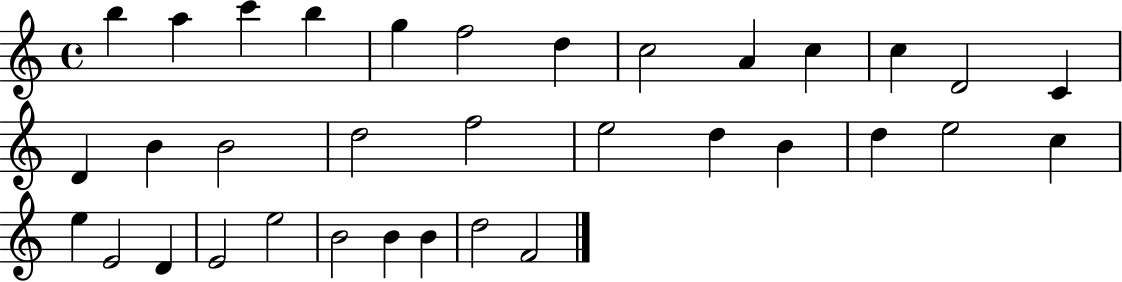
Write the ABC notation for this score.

X:1
T:
M:C
L:1/8
K:C
b2 a2 c'2 b2 | g2 f4 d2 | c4 A2 c2 | c2 D4 C2 |
D2 B2 B4 | d4 f4 | e4 d2 B2 | d2 e4 c2 |
e2 E4 D2 | E4 e4 | B4 B2 B2 | d4 F4 |]